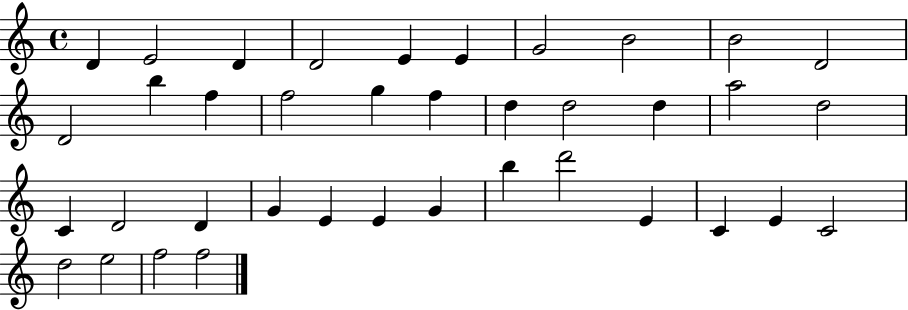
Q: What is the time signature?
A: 4/4